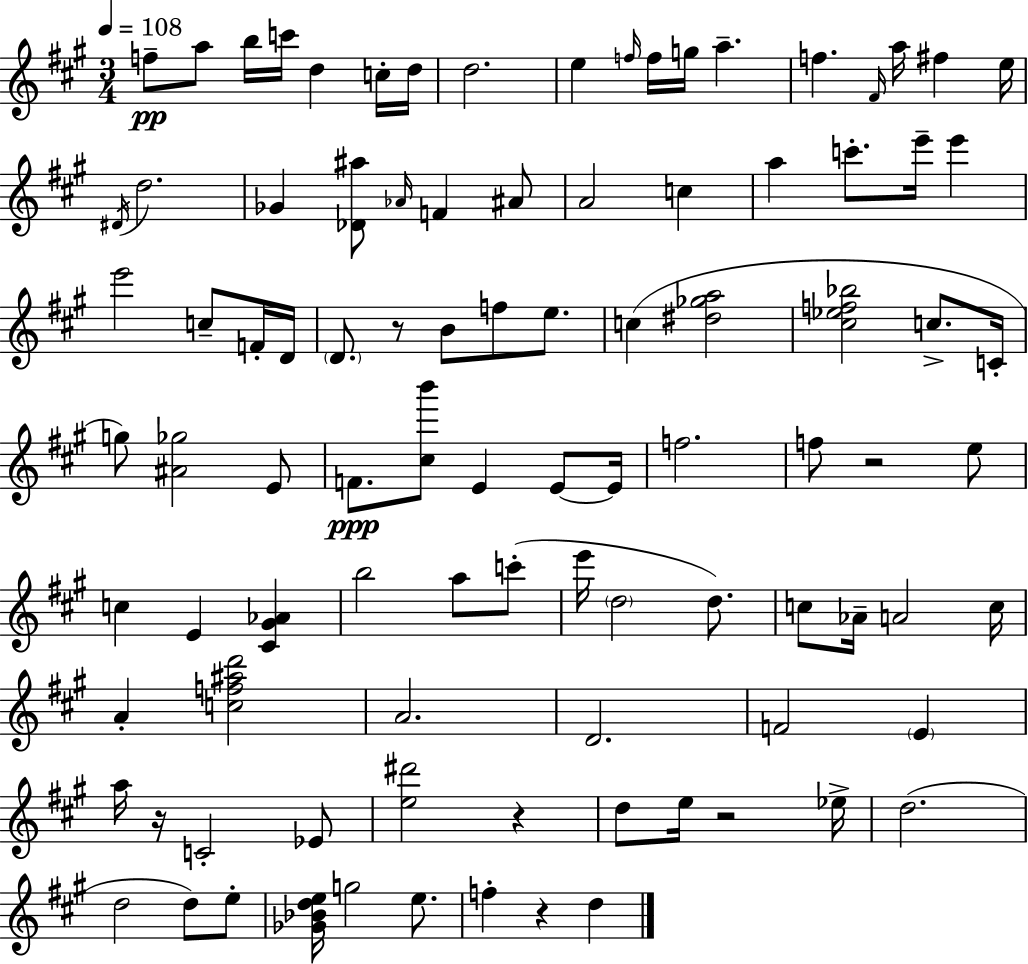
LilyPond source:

{
  \clef treble
  \numericTimeSignature
  \time 3/4
  \key a \major
  \tempo 4 = 108
  f''8--\pp a''8 b''16 c'''16 d''4 c''16-. d''16 | d''2. | e''4 \grace { f''16 } f''16 g''16 a''4.-- | f''4. \grace { fis'16 } a''16 fis''4 e''16 | \break \acciaccatura { dis'16 } d''2. | ges'4 <des' ais''>8 \grace { aes'16 } f'4 ais'8 | a'2 c''4 | a''4 c'''8.-. e'''16-- e'''4 | \break e'''2 c''8-- f'16-. d'16 | \parenthesize d'8. r8 b'8 f''8 e''8. | c''4( <dis'' ges'' a''>2 | <cis'' ees'' f'' bes''>2 c''8.-> c'16-. | \break g''8) <ais' ges''>2 e'8 | f'8.\ppp <cis'' b'''>8 e'4 e'8~ e'16 | f''2. | f''8 r2 e''8 | \break c''4 e'4 <cis' gis' aes'>4 | b''2 a''8 c'''8-.( | e'''16 \parenthesize d''2 d''8.) | c''8 aes'16-- a'2 c''16 | \break a'4-. <c'' f'' ais'' d'''>2 | a'2. | d'2. | f'2 \parenthesize e'4 | \break a''16 r16 c'2-. ees'8 | <e'' dis'''>2 r4 | d''8 e''16 r2 ees''16-> | d''2.( | \break d''2 d''8) e''8-. | <ges' bes' d'' e''>16 g''2 e''8. | f''4-. r4 d''4 | \bar "|."
}